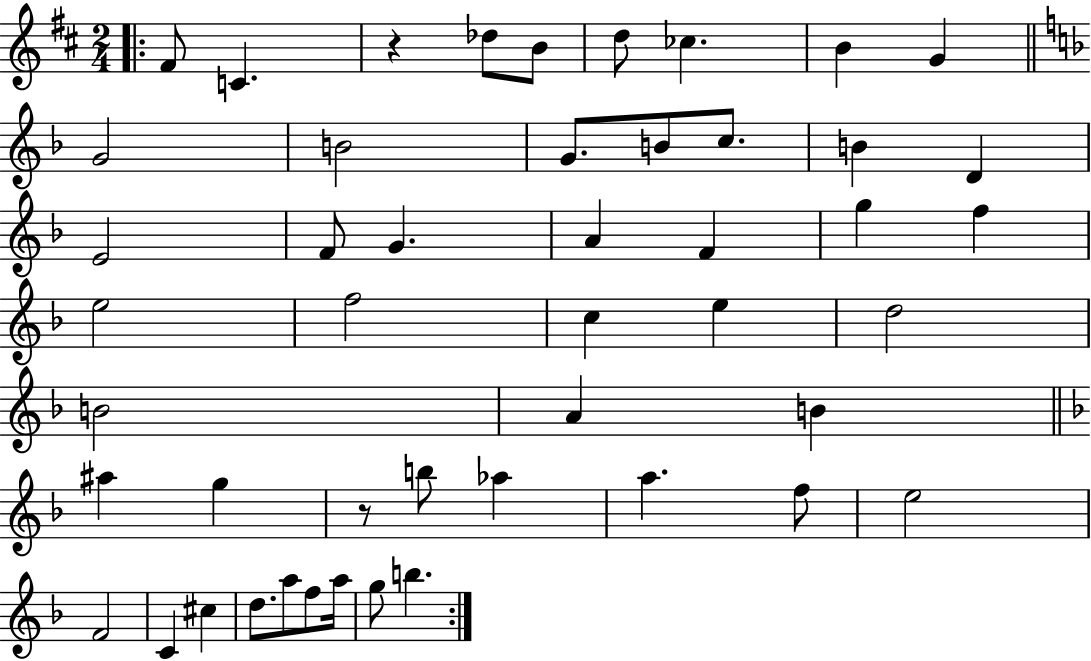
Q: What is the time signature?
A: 2/4